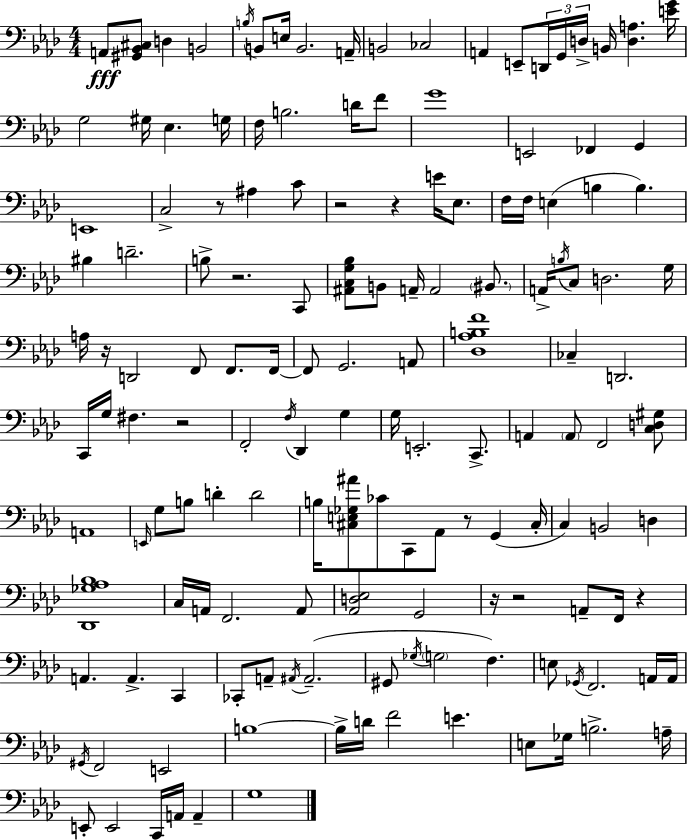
{
  \clef bass
  \numericTimeSignature
  \time 4/4
  \key f \minor
  a,8\fff <gis, bes, cis>8 d4 b,2 | \acciaccatura { b16 } b,8 e16 b,2. a,16-- | b,2 ces2 | a,4 e,8-- \tuplet 3/2 { d,16 g,16 d16-> } b,16 <d a>4. <e' g'>16 | \break g2 gis16 ees4. g16 | f16 b2. d'16 f'8 | g'1 | e,2 fes,4 g,4 | \break e,1 | c2-> r8 ais4 c'8 | r2 r4 e'16 ees8. | f16 f16 e4( b4 b4.) | \break bis4 d'2.-- | b8-> r2. c,8 | <ais, c g bes>8 b,8 a,16-- a,2 \parenthesize bis,8. | a,16-> \acciaccatura { b16 } c8 d2. g16 | \break a16 r16 d,2 f,8 f,8. f,16~ | f,8 g,2. a,8 | <des aes b f'>1 | ces4-- d,2. | \break c,16 g16 fis4. r2 | f,2-. \acciaccatura { f16 } des,4 g4 | g16 e,2.-. c,8.-> | a,4 \parenthesize a,8 f,2 <c d gis>8 | \break a,1 | \grace { e,16 } g8 b8 d'4-. d'2 | b16 <cis e ges ais'>8 ces'8 c,8 aes,8 r8 g,4( cis16-. | c4) b,2 d4 | \break <des, ges aes bes>1 | c16 a,16 f,2. a,8 | <aes, d ees>2 g,2 | r16 r2 a,8-- f,16 r4 | \break a,4. a,4.-> c,4 | ces,8-. a,8-- \acciaccatura { ais,16 } ais,2.--( | gis,8 \acciaccatura { ges16 } \parenthesize g2 f4.) | e8 \acciaccatura { ges,16 } f,2. a,16 a,16 | \break \acciaccatura { gis,16 } f,2 e,2 | b1~ | b16-> d'16 f'2 e'4. | e8 ges16 b2.-> a16-- | \break e,8-. e,2 c,16 a,16 a,4-- | g1 | \bar "|."
}